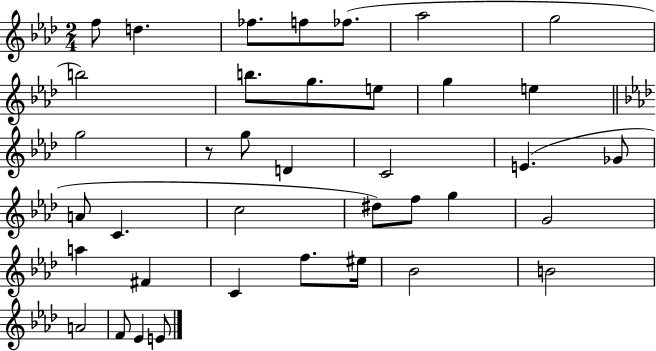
F5/e D5/q. Fb5/e. F5/e Fb5/e. Ab5/h G5/h B5/h B5/e. G5/e. E5/e G5/q E5/q G5/h R/e G5/e D4/q C4/h E4/q. Gb4/e A4/e C4/q. C5/h D#5/e F5/e G5/q G4/h A5/q F#4/q C4/q F5/e. E#5/s Bb4/h B4/h A4/h F4/e Eb4/q E4/e